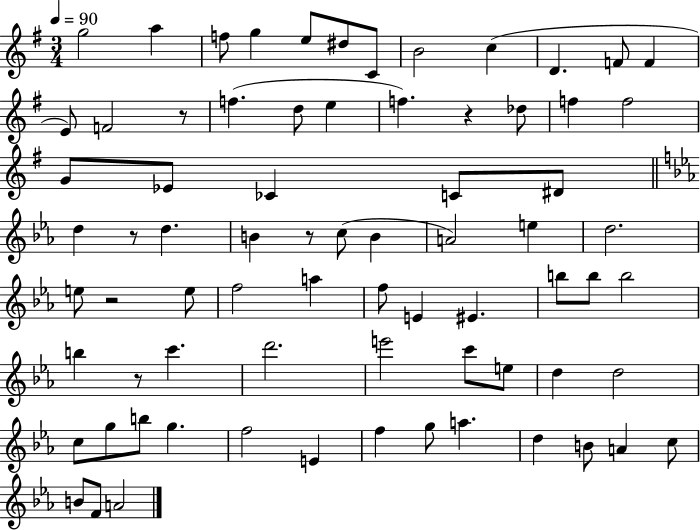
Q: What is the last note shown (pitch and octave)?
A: A4